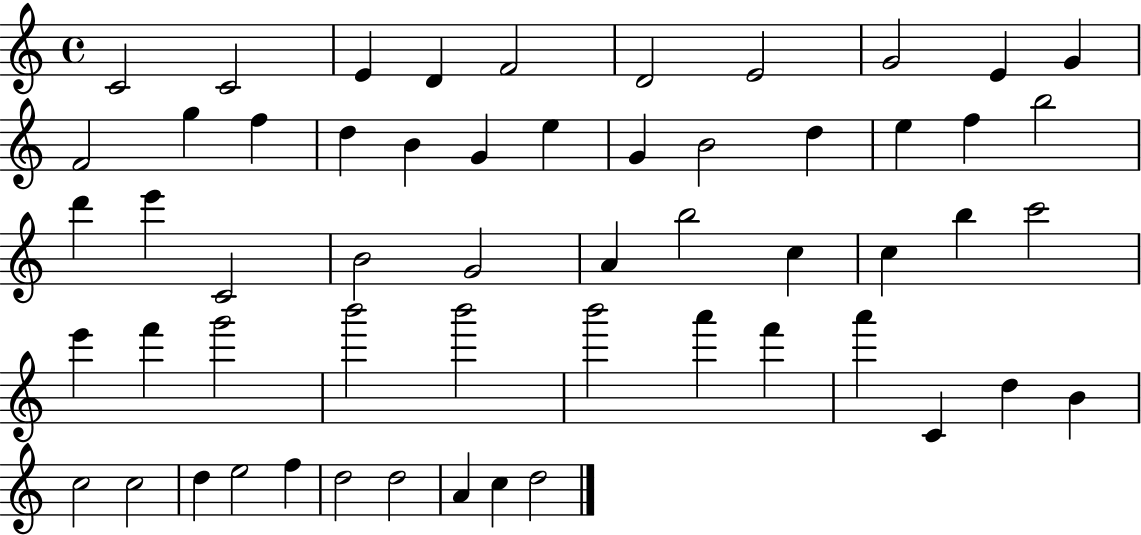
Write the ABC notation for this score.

X:1
T:
M:C
L:1/8
K:C
C4 C4 | E2 D2 F4 | D4 E4 | G4 E2 G2 |
F4 g2 f2 | d2 B2 G2 e2 | G2 B4 d2 | e2 f2 b4 |
d'2 e'2 C4 | B4 G4 | A2 b4 c2 | c2 b2 c'4 |
e'2 f'2 g'4 | b'4 b'4 | b'4 a'2 f'2 | a'2 C2 d2 B2 |
c4 c4 | d2 e4 f2 | d4 d4 | A2 c2 d4 |]